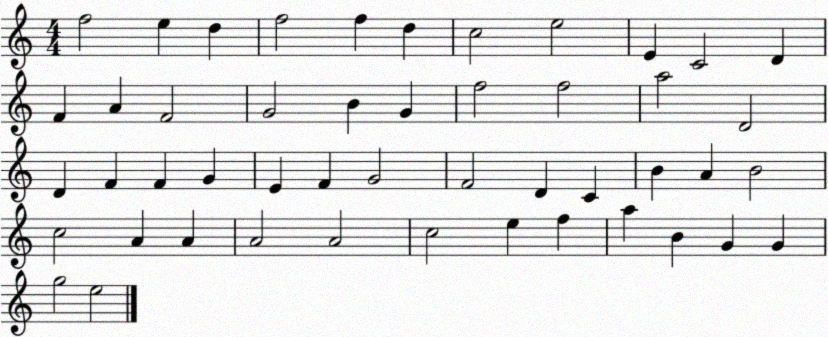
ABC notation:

X:1
T:
M:4/4
L:1/8
K:C
f4 e2 d2 | f4 f2 d2 | c4 e4 | E2 C4 D2 |
F2 A2 F4 | G4 B2 G2 | f4 f4 | a4 D4 |
D2 F2 F2 G2 | E2 F2 G4 | F4 D2 C2 | B2 A2 B4 |
c4 A2 A2 | A4 A4 | c4 e2 f2 | a2 B2 G2 G2 |
g4 e4 |]